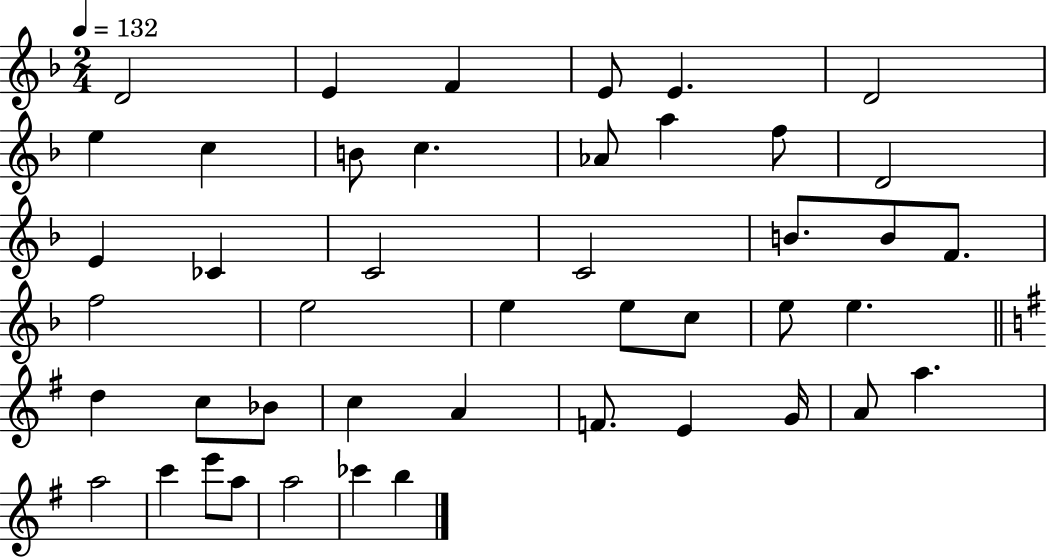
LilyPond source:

{
  \clef treble
  \numericTimeSignature
  \time 2/4
  \key f \major
  \tempo 4 = 132
  d'2 | e'4 f'4 | e'8 e'4. | d'2 | \break e''4 c''4 | b'8 c''4. | aes'8 a''4 f''8 | d'2 | \break e'4 ces'4 | c'2 | c'2 | b'8. b'8 f'8. | \break f''2 | e''2 | e''4 e''8 c''8 | e''8 e''4. | \break \bar "||" \break \key g \major d''4 c''8 bes'8 | c''4 a'4 | f'8. e'4 g'16 | a'8 a''4. | \break a''2 | c'''4 e'''8 a''8 | a''2 | ces'''4 b''4 | \break \bar "|."
}